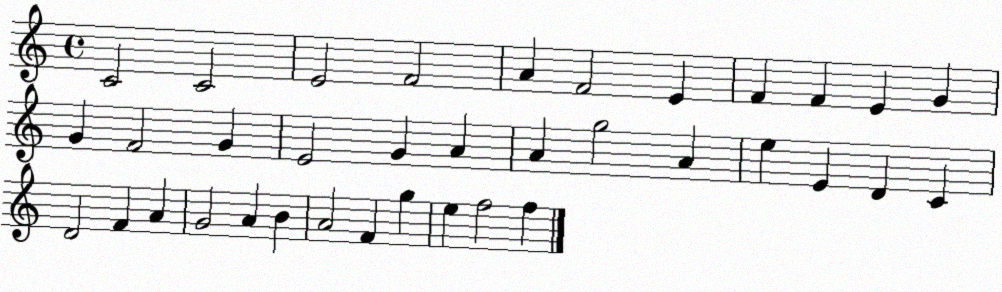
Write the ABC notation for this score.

X:1
T:
M:C
L:1/8
K:C
C4 C4 | E4 F4 | A2 F4 E2 | F2 F2 E2 G2 |
G2 F4 G2 | E4 G2 A2 | A2 g4 A2 | e2 E2 D2 C2 |
D4 F2 A2 | G4 A2 B2 | A4 F2 g2 | e2 f4 f2 |]